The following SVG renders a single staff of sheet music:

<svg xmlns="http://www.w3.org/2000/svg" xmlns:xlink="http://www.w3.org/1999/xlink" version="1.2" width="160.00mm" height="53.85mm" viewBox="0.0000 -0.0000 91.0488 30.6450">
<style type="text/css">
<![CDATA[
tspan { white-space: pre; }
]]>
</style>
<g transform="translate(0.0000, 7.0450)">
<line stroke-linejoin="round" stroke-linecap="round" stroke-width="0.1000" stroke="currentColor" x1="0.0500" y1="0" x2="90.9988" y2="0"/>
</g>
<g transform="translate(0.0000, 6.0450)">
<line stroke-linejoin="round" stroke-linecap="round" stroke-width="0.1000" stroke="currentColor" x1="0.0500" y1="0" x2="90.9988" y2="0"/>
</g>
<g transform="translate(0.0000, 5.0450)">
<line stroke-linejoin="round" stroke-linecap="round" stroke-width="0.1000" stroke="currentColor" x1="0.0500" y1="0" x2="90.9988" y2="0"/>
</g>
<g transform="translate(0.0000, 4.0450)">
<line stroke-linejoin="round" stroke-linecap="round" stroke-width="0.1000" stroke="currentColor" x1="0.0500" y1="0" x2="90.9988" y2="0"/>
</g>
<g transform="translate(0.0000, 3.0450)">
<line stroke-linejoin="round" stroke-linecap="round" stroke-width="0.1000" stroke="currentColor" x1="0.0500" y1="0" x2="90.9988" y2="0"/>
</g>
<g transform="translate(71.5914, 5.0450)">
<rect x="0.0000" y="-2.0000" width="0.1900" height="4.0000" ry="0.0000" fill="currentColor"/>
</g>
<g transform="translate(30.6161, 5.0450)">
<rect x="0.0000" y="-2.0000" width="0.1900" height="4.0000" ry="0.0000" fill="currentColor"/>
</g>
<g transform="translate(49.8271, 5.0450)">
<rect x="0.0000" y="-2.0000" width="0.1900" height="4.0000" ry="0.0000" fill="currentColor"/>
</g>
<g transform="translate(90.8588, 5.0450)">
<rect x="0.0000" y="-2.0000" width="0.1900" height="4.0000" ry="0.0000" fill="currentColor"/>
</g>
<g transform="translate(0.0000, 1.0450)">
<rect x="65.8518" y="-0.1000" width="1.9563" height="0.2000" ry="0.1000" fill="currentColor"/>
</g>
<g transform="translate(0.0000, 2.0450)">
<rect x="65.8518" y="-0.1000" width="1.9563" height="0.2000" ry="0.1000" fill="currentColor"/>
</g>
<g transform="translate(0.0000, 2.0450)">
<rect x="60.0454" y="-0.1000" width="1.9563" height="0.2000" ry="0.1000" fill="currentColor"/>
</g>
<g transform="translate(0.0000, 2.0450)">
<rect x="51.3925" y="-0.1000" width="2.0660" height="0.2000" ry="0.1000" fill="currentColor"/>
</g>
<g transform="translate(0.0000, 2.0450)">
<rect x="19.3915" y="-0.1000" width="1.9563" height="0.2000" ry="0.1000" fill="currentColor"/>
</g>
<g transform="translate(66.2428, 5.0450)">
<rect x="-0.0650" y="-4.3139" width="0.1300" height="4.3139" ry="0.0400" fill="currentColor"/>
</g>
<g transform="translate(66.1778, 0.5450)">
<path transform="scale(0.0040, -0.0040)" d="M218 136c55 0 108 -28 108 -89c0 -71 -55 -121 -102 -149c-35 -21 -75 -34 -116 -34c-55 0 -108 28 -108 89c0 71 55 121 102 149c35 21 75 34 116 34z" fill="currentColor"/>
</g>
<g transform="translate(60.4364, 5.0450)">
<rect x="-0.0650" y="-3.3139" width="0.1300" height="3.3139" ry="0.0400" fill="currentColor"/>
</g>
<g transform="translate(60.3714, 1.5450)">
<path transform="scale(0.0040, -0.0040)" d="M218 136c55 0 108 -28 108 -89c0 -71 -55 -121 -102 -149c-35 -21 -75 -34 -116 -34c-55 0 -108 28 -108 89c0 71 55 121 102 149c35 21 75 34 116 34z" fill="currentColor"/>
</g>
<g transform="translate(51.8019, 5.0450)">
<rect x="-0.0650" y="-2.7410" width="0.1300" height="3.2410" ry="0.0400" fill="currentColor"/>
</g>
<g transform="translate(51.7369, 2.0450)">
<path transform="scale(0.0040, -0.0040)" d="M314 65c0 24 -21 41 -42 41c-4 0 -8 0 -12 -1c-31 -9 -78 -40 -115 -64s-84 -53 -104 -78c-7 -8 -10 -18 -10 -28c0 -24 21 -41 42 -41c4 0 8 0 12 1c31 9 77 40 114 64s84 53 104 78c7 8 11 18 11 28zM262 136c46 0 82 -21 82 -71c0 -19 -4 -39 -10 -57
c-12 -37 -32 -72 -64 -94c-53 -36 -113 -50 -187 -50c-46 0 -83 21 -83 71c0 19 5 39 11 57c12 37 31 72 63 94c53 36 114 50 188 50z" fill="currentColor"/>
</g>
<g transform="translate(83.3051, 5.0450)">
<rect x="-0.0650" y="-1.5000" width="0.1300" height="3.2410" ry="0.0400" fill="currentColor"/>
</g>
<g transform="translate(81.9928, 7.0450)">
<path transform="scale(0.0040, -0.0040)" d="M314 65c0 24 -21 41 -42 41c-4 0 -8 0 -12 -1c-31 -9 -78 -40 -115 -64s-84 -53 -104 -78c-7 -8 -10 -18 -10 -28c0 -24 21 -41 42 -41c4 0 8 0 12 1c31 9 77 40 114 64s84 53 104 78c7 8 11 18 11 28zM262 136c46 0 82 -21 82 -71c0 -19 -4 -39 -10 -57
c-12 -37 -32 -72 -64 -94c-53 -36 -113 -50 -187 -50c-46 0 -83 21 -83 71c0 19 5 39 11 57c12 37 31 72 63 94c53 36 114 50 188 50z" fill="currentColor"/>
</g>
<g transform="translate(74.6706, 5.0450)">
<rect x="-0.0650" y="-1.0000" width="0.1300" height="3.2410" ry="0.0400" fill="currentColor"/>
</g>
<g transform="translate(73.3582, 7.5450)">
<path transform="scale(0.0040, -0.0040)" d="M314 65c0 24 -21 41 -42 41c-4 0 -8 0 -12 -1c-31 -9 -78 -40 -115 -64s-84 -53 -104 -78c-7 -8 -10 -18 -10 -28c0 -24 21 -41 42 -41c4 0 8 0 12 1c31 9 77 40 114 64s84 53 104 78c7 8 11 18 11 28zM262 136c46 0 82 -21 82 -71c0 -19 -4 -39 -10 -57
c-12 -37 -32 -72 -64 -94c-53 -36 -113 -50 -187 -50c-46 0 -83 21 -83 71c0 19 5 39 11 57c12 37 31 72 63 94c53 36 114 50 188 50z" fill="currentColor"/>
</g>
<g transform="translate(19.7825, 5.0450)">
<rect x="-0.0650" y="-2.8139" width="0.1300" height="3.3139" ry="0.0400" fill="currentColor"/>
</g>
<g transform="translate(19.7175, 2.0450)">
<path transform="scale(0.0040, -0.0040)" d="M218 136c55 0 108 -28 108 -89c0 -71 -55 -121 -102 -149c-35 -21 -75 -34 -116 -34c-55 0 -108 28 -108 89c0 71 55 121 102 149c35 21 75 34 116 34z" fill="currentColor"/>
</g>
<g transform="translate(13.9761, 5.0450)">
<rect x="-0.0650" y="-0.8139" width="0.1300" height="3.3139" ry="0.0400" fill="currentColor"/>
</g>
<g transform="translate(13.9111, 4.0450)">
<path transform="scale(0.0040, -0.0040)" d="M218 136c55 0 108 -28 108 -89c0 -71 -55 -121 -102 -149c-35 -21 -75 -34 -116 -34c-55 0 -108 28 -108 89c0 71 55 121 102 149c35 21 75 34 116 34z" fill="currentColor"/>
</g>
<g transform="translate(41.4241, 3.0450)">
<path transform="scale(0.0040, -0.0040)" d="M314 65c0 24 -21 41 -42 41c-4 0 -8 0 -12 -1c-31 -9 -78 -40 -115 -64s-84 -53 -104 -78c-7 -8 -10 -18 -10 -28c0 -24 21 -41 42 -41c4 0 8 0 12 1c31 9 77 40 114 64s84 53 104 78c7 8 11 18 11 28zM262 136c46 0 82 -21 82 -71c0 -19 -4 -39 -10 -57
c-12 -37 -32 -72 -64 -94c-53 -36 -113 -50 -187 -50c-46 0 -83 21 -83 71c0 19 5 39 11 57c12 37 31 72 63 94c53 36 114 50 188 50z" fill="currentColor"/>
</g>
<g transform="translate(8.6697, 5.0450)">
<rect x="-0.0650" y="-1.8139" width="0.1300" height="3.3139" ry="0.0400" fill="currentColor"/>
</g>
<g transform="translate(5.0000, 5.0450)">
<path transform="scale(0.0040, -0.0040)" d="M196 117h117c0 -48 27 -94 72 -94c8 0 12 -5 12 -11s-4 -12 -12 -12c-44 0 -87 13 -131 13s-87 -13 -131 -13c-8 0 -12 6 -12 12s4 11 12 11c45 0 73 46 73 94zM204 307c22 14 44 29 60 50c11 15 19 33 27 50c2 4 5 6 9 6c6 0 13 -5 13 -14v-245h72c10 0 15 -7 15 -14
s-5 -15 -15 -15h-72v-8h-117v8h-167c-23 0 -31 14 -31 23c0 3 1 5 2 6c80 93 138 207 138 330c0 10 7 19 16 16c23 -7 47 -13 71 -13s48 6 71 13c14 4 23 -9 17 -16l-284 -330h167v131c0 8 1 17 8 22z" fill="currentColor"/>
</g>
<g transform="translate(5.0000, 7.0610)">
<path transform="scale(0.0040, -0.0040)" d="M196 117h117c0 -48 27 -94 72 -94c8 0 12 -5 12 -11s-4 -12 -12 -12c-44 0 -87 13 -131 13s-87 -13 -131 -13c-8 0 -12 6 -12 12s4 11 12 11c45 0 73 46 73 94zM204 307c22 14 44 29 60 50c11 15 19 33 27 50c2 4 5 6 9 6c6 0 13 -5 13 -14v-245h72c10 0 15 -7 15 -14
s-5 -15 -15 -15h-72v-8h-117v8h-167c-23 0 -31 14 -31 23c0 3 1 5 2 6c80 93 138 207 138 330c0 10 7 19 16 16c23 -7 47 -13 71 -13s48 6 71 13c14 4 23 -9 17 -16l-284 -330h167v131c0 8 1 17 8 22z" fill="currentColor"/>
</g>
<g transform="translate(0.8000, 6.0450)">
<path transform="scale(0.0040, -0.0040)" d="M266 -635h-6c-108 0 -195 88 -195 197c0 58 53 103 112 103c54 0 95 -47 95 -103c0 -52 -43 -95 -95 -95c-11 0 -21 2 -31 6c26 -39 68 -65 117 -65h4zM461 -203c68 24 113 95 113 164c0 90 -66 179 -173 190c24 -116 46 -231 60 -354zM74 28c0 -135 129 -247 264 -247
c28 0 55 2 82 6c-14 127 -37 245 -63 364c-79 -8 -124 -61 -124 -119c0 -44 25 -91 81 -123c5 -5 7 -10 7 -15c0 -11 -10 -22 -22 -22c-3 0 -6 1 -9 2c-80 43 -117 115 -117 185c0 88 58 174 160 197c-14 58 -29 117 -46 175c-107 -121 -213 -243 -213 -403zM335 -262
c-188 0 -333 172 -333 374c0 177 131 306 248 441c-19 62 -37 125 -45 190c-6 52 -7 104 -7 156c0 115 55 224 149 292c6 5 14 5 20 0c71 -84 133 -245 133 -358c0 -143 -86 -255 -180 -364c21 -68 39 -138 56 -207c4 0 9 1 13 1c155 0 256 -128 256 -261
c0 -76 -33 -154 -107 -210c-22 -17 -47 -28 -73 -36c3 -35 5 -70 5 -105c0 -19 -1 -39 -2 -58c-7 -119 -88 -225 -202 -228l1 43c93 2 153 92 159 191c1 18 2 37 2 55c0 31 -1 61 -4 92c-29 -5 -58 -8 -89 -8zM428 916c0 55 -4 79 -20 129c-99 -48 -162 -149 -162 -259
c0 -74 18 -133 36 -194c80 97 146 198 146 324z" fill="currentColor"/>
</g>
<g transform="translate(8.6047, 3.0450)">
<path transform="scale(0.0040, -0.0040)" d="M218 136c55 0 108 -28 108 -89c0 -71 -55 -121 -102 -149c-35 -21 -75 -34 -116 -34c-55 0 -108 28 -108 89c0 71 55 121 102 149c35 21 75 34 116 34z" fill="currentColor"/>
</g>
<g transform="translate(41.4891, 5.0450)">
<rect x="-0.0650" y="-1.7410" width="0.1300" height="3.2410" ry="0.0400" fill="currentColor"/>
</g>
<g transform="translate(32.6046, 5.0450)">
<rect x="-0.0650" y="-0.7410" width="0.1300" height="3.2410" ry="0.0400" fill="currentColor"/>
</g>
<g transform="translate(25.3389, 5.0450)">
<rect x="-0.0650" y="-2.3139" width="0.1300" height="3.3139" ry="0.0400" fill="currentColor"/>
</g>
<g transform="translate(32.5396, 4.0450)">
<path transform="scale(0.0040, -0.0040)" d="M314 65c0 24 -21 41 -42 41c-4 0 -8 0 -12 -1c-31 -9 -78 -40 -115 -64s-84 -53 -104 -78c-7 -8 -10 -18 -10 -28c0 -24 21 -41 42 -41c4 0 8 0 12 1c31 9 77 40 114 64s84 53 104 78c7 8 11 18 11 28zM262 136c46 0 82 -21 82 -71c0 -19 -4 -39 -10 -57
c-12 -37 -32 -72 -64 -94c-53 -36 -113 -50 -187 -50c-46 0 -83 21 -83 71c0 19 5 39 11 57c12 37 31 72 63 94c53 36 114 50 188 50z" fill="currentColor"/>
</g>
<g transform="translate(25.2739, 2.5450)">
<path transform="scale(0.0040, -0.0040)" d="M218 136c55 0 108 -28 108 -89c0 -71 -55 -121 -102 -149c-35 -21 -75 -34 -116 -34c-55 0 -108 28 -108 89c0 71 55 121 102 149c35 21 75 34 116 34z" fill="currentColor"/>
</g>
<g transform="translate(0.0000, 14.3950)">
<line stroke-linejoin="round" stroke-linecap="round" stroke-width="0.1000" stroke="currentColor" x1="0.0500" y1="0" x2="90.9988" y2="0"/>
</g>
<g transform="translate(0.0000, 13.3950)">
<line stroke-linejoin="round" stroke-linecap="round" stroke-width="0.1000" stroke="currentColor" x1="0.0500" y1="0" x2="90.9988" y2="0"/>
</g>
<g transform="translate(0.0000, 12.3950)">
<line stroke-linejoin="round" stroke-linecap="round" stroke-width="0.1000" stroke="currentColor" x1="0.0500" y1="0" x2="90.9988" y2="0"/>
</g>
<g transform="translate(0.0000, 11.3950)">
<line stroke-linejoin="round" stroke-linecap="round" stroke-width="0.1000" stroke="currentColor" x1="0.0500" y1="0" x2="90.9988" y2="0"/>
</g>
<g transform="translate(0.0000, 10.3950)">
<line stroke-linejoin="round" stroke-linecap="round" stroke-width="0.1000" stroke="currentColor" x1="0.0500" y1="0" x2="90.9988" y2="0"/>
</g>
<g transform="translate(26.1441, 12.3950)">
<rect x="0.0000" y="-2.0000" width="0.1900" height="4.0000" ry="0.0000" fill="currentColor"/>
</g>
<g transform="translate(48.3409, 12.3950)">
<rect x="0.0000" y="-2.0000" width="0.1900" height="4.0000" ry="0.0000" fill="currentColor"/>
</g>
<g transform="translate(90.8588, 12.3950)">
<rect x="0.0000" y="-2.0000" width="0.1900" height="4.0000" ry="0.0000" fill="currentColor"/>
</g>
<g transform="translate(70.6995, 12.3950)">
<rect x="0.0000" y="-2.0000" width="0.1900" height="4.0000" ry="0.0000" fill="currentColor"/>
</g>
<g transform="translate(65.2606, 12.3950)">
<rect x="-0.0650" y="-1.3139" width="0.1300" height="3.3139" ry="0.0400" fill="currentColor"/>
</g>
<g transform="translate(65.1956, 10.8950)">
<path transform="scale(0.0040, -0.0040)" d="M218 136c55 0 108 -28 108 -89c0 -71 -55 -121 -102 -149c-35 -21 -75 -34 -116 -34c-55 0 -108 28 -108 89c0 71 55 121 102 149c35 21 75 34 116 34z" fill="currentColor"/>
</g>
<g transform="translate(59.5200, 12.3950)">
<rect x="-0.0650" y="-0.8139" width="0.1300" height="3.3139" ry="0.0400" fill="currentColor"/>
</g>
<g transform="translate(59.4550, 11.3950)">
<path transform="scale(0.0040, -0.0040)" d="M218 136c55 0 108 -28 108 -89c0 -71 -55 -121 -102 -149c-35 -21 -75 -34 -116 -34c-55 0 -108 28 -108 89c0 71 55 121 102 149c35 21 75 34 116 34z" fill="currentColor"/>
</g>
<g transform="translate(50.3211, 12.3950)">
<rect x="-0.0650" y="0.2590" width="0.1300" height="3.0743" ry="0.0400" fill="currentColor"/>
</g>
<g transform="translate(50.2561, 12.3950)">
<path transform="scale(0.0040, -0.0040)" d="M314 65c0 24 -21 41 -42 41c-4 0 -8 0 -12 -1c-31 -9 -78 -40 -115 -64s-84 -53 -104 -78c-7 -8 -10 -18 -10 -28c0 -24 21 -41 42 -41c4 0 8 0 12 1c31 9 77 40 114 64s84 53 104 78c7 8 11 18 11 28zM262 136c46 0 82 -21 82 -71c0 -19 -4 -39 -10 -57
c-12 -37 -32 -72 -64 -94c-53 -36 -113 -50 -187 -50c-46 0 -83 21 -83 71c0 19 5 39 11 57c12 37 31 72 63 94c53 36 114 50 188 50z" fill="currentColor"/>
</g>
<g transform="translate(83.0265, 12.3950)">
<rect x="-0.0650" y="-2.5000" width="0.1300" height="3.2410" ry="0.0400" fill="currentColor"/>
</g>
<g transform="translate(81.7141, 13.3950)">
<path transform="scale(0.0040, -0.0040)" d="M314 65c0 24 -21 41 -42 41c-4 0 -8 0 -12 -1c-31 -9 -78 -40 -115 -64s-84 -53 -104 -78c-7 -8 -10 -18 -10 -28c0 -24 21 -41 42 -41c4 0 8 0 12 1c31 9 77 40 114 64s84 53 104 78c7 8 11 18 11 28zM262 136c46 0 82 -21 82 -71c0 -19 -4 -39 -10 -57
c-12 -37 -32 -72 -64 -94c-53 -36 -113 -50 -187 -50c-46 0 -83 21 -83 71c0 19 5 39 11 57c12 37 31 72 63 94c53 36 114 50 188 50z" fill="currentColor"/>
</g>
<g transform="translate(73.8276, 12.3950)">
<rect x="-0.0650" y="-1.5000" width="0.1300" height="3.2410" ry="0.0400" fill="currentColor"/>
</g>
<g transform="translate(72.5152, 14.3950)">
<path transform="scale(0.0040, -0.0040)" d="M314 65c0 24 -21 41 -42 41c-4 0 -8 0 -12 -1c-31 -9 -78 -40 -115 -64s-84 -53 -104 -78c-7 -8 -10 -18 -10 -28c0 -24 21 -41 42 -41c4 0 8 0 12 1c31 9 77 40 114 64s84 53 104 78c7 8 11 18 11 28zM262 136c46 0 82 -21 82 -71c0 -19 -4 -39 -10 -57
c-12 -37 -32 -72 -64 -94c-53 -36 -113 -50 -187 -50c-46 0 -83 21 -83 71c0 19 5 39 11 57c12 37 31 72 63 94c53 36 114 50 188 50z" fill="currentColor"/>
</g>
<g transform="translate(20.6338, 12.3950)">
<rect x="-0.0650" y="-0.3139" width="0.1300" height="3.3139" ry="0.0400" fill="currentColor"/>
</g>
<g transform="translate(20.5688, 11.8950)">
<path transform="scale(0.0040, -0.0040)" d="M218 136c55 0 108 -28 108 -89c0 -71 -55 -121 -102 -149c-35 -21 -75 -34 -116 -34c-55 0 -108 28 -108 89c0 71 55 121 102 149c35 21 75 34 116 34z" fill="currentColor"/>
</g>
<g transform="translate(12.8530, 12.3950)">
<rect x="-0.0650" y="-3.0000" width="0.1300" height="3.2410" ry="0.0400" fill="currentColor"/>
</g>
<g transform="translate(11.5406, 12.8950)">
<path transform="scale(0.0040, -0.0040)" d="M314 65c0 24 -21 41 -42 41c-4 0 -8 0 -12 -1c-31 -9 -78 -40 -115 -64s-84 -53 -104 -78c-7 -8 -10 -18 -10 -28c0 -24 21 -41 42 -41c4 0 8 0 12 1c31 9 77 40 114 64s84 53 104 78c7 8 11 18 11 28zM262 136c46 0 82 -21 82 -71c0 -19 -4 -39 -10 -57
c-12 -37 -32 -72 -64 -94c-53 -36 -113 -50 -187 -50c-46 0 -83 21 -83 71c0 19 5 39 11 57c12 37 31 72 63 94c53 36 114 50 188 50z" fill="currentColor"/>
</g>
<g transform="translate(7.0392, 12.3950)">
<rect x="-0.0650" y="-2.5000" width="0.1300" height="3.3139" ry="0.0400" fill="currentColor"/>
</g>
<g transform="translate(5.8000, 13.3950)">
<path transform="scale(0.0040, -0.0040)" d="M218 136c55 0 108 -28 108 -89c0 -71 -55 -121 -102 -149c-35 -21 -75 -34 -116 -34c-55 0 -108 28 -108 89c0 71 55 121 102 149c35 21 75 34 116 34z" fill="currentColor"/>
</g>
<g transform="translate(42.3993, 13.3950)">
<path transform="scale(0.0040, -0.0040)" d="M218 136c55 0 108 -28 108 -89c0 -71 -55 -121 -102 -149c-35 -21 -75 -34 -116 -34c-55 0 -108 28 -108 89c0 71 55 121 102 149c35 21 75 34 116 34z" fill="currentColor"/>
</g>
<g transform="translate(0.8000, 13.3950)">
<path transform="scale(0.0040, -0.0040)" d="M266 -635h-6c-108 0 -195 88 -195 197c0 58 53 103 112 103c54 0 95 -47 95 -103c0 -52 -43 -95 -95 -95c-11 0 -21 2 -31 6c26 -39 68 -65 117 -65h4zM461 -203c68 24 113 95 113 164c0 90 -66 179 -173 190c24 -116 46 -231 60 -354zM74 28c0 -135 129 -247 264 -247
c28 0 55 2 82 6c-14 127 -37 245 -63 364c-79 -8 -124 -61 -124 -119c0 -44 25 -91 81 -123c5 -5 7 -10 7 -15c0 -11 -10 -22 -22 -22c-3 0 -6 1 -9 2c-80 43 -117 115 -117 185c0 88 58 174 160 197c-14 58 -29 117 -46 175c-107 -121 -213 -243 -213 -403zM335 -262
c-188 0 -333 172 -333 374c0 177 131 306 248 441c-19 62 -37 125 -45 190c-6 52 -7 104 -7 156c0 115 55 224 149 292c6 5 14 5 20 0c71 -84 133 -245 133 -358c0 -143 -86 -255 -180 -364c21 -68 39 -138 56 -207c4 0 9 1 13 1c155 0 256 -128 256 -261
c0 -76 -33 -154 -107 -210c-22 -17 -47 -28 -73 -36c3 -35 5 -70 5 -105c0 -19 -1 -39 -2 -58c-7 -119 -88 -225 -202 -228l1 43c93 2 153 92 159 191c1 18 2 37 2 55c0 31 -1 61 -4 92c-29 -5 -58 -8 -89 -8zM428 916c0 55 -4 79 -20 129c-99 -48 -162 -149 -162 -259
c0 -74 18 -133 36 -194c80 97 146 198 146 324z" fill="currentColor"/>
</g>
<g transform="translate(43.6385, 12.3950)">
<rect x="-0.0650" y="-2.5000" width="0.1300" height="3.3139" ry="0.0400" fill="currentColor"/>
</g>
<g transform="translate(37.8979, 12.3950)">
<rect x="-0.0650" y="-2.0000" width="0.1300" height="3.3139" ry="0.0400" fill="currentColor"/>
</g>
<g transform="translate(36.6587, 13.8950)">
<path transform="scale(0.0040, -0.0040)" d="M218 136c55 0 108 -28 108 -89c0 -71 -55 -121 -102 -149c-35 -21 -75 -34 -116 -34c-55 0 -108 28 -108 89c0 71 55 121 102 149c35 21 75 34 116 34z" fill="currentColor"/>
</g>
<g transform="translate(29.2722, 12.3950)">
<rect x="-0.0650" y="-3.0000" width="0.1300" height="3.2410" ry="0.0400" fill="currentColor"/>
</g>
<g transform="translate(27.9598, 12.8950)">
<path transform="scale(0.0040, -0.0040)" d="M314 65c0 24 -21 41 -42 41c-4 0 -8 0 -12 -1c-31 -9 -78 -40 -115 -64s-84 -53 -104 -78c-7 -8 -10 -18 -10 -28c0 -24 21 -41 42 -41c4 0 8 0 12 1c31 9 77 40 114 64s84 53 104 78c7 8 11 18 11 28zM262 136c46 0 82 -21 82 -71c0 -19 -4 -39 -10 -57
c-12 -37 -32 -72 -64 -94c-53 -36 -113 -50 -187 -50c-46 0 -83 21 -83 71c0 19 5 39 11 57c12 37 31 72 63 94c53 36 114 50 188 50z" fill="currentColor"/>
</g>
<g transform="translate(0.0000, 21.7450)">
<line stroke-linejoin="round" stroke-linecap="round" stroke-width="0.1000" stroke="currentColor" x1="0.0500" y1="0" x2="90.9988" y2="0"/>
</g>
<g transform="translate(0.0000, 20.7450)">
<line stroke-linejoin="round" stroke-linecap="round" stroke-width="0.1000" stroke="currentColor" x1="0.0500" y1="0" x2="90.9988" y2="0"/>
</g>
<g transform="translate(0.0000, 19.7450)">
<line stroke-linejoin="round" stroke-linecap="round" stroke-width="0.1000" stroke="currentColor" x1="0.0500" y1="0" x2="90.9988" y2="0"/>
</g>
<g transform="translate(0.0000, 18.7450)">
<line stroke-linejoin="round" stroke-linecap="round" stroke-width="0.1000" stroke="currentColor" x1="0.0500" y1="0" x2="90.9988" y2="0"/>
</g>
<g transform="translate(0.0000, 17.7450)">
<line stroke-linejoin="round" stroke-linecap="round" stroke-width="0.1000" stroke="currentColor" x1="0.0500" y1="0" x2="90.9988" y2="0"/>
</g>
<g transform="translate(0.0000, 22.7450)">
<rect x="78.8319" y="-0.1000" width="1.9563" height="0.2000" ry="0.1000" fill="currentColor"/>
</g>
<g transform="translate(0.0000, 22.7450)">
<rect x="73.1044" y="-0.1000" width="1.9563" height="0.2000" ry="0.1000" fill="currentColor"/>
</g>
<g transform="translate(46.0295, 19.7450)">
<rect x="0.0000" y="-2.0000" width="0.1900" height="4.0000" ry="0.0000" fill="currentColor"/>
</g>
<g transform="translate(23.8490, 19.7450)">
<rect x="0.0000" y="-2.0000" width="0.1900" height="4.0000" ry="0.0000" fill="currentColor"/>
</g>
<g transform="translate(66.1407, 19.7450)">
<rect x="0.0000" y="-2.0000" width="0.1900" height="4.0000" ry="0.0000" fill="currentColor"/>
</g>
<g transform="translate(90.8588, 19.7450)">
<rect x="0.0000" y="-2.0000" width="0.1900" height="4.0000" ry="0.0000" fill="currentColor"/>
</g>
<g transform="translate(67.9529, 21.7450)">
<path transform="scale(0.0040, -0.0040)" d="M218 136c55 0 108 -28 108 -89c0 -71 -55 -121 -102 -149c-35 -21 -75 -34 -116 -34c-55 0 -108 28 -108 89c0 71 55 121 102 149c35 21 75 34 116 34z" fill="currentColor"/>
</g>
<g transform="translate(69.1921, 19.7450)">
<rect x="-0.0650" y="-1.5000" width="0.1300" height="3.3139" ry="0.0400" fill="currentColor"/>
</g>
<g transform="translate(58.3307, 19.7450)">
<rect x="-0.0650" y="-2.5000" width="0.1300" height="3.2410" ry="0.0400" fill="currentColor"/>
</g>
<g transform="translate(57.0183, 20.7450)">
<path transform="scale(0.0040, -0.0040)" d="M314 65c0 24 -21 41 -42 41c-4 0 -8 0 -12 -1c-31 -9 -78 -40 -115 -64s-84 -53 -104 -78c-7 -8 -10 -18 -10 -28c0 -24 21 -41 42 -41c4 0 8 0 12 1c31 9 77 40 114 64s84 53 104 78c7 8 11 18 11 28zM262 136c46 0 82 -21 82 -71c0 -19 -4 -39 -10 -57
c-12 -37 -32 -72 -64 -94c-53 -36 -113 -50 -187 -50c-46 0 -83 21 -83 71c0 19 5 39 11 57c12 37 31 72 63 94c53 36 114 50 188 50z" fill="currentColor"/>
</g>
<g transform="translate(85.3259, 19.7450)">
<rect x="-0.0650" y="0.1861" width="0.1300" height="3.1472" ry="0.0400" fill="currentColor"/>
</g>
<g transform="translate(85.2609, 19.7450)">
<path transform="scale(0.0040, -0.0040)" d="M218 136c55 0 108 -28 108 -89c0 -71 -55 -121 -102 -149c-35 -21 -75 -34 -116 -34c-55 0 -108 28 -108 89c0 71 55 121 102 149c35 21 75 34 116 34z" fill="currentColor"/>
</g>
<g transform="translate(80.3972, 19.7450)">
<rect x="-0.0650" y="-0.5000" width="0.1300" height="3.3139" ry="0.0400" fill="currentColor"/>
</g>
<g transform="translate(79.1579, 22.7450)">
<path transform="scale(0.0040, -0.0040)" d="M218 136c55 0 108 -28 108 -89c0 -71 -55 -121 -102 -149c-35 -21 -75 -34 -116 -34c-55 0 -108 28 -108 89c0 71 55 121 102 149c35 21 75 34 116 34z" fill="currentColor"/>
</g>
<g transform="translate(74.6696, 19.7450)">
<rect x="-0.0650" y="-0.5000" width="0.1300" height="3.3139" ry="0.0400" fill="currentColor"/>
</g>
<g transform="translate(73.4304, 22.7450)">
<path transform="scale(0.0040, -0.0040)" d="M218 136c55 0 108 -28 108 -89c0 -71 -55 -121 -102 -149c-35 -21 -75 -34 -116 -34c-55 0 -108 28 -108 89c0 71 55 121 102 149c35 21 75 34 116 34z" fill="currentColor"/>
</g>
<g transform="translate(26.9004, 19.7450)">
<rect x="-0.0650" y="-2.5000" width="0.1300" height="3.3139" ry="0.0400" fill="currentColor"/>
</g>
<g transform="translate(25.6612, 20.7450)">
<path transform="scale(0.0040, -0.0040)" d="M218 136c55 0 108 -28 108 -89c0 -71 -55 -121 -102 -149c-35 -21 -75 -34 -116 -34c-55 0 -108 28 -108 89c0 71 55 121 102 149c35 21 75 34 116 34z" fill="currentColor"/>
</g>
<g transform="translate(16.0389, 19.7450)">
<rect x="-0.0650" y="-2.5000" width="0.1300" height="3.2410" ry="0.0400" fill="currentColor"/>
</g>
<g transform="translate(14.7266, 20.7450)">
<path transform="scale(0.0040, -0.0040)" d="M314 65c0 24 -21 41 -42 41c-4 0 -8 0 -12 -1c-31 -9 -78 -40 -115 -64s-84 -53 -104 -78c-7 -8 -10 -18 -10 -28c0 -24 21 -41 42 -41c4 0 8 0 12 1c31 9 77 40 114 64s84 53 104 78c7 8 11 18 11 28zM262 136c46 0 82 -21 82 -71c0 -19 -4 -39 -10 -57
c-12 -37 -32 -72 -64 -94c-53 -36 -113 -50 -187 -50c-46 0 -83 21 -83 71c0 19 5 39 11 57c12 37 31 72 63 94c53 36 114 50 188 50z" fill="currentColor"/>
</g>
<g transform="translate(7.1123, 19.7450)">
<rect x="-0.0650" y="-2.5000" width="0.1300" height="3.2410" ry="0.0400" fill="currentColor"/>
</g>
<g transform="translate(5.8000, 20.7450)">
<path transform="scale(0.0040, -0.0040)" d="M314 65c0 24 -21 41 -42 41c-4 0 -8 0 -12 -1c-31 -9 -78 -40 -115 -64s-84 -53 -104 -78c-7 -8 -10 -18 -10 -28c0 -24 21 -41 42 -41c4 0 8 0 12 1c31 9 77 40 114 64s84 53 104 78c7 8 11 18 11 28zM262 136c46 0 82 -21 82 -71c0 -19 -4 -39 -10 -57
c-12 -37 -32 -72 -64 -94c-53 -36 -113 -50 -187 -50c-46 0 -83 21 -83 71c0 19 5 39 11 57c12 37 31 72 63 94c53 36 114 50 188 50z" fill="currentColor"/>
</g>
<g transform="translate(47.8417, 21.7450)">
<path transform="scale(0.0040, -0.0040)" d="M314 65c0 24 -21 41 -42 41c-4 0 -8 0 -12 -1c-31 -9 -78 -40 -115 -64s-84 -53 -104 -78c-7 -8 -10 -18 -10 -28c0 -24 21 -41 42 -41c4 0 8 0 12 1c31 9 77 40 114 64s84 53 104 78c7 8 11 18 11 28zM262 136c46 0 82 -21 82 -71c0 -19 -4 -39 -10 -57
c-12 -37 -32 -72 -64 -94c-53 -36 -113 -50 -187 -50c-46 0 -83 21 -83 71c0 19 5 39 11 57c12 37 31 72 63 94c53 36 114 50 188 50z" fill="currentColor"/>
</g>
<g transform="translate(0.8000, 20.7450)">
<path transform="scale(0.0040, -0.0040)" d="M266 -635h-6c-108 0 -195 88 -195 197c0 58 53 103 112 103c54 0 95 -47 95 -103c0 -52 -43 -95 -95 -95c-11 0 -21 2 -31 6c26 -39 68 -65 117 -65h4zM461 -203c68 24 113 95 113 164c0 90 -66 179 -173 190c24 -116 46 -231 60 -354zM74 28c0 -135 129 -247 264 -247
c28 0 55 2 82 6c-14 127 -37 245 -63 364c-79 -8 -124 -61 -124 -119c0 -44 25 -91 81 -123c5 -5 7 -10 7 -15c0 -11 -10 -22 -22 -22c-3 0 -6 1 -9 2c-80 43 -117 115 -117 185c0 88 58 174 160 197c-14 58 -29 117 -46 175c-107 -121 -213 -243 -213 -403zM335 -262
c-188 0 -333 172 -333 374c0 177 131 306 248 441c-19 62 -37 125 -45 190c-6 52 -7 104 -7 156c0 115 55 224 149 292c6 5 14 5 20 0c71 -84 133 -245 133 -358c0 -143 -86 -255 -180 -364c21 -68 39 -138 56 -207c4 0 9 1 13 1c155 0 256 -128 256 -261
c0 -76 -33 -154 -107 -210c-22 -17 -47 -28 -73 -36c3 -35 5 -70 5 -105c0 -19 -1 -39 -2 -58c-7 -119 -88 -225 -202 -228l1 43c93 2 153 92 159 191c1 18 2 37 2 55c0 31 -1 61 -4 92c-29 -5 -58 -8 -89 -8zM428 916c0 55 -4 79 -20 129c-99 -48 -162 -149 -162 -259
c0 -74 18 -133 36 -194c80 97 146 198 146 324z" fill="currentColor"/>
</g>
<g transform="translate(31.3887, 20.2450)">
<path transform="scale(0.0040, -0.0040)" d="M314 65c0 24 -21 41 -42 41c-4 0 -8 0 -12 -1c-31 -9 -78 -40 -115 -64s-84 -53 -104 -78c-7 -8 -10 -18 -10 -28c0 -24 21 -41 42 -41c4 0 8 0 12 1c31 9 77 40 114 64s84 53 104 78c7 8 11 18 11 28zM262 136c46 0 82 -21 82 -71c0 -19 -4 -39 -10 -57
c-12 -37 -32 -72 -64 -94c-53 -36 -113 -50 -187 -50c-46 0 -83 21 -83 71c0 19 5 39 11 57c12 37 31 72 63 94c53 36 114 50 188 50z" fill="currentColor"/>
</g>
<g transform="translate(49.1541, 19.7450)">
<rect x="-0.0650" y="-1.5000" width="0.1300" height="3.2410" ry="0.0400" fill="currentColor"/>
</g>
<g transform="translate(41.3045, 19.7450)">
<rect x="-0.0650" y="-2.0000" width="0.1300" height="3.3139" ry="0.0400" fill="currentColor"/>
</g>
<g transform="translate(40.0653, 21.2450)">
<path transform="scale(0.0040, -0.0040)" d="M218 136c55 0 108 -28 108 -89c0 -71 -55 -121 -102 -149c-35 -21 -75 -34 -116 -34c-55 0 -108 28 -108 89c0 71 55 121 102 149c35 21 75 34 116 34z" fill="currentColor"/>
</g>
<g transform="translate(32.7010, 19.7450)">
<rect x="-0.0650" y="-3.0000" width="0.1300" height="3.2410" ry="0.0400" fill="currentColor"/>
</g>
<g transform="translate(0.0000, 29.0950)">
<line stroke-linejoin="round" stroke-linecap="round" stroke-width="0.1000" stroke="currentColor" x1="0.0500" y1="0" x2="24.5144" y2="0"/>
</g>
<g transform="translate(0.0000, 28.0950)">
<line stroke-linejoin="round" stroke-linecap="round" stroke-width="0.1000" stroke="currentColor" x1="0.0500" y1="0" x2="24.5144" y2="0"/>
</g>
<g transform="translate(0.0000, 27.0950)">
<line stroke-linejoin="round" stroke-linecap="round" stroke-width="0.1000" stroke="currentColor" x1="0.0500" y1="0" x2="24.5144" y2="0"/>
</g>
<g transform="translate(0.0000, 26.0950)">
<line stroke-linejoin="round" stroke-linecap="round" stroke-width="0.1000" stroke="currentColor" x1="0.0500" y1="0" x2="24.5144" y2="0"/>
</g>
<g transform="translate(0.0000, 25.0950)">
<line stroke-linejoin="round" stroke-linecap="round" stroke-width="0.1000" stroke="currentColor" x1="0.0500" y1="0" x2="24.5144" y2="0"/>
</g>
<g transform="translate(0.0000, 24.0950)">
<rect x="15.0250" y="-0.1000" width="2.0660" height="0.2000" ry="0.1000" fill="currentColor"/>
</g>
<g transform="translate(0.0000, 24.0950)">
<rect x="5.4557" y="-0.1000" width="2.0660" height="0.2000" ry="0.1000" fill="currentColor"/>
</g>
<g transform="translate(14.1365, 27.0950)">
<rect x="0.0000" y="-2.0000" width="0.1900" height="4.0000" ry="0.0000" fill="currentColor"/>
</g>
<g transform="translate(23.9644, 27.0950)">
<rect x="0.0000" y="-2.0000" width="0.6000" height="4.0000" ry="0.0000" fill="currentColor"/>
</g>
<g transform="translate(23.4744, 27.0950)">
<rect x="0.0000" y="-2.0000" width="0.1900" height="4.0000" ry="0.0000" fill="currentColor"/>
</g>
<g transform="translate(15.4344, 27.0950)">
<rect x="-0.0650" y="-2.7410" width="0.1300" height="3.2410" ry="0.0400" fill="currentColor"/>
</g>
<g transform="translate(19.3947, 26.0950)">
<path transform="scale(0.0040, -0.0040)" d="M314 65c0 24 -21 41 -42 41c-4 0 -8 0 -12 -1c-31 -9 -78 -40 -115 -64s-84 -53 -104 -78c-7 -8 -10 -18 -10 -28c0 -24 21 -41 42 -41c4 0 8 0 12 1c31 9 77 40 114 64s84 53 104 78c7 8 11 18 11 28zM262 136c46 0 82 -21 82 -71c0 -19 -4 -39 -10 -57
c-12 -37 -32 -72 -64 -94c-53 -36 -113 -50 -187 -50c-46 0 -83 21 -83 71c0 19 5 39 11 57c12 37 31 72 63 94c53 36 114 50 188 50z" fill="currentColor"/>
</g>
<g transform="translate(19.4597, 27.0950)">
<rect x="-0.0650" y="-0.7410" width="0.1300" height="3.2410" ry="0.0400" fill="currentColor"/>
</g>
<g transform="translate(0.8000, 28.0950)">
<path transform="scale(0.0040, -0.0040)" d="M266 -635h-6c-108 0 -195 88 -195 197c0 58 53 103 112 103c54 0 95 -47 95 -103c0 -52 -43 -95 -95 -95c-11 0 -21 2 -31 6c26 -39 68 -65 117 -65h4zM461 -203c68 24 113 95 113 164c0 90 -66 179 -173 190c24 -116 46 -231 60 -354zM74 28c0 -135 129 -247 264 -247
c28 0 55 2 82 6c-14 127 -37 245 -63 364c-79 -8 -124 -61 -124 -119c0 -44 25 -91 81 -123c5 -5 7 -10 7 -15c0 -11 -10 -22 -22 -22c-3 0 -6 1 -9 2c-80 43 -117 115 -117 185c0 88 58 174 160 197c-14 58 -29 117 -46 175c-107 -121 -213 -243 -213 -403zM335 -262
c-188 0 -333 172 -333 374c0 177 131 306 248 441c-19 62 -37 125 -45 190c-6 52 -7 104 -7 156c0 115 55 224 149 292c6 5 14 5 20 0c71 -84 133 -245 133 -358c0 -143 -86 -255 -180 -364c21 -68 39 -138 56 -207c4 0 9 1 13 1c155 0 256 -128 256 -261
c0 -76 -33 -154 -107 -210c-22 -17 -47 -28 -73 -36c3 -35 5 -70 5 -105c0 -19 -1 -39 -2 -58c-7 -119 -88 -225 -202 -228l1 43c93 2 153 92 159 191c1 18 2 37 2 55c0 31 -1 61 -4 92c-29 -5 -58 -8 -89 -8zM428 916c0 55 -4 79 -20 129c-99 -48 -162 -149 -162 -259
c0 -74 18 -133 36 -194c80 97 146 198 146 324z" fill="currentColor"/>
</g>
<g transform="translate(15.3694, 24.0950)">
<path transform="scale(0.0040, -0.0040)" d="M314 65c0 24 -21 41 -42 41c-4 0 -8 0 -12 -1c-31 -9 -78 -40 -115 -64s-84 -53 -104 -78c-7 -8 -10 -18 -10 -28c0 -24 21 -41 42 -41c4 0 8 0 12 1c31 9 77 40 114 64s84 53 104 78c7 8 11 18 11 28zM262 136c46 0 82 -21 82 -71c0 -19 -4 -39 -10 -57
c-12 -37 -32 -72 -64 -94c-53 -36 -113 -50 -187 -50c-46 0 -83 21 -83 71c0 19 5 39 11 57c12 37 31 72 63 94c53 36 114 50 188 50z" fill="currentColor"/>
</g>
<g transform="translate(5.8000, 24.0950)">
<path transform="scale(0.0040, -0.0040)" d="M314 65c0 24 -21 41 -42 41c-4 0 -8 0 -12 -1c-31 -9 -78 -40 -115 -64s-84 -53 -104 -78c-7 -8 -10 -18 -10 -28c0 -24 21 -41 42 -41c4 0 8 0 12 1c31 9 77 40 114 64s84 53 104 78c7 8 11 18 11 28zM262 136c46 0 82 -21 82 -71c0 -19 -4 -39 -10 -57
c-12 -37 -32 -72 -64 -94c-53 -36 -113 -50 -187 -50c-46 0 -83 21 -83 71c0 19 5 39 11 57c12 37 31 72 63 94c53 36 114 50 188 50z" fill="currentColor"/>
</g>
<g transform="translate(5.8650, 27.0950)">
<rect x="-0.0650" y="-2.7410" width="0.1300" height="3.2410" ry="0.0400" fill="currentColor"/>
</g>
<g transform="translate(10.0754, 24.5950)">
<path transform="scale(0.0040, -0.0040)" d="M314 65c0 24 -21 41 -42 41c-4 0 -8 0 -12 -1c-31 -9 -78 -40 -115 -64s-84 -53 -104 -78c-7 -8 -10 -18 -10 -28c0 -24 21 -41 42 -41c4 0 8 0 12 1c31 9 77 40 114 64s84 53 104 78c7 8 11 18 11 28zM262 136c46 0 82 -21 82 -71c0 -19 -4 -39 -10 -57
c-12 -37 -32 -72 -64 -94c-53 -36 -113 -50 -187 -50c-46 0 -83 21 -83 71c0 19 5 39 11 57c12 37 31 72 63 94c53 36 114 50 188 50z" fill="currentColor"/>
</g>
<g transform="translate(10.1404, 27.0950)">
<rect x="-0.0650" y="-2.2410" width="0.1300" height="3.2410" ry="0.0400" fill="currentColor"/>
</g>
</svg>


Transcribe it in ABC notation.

X:1
T:
M:4/4
L:1/8
K:C
f2 d2 a2 g2 | d4 f4 | a4 b2 d'2 | D4 E4 |
G2 A4 c2 | A4 F2 G2 | B4 d2 e2 | E4 G4 |
G4 G4 | G2 A4 F2 | E4 G4 | E2 C2 C2 B2 |
a4 g4 | a4 d4 |]